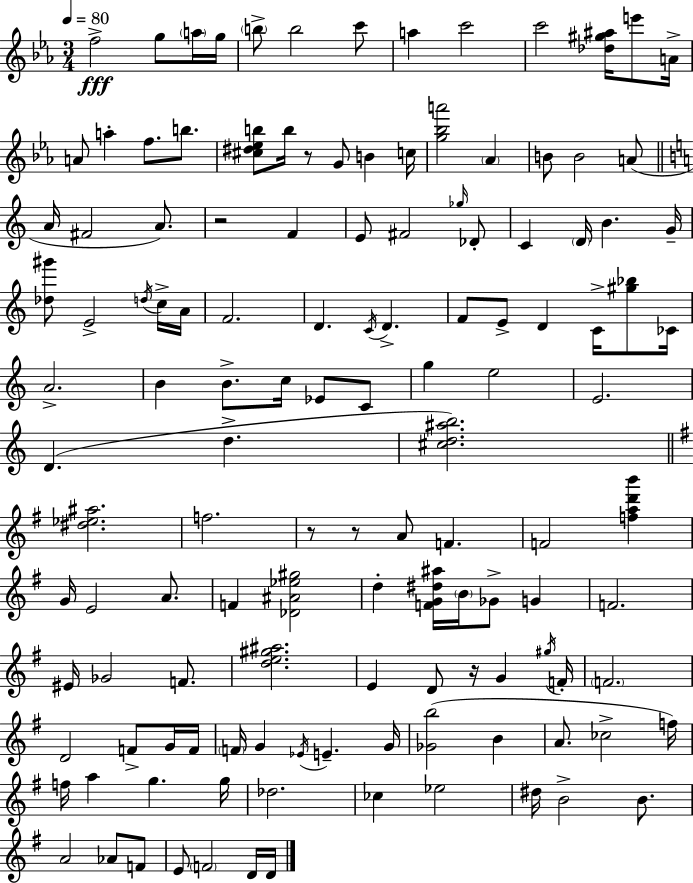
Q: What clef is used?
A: treble